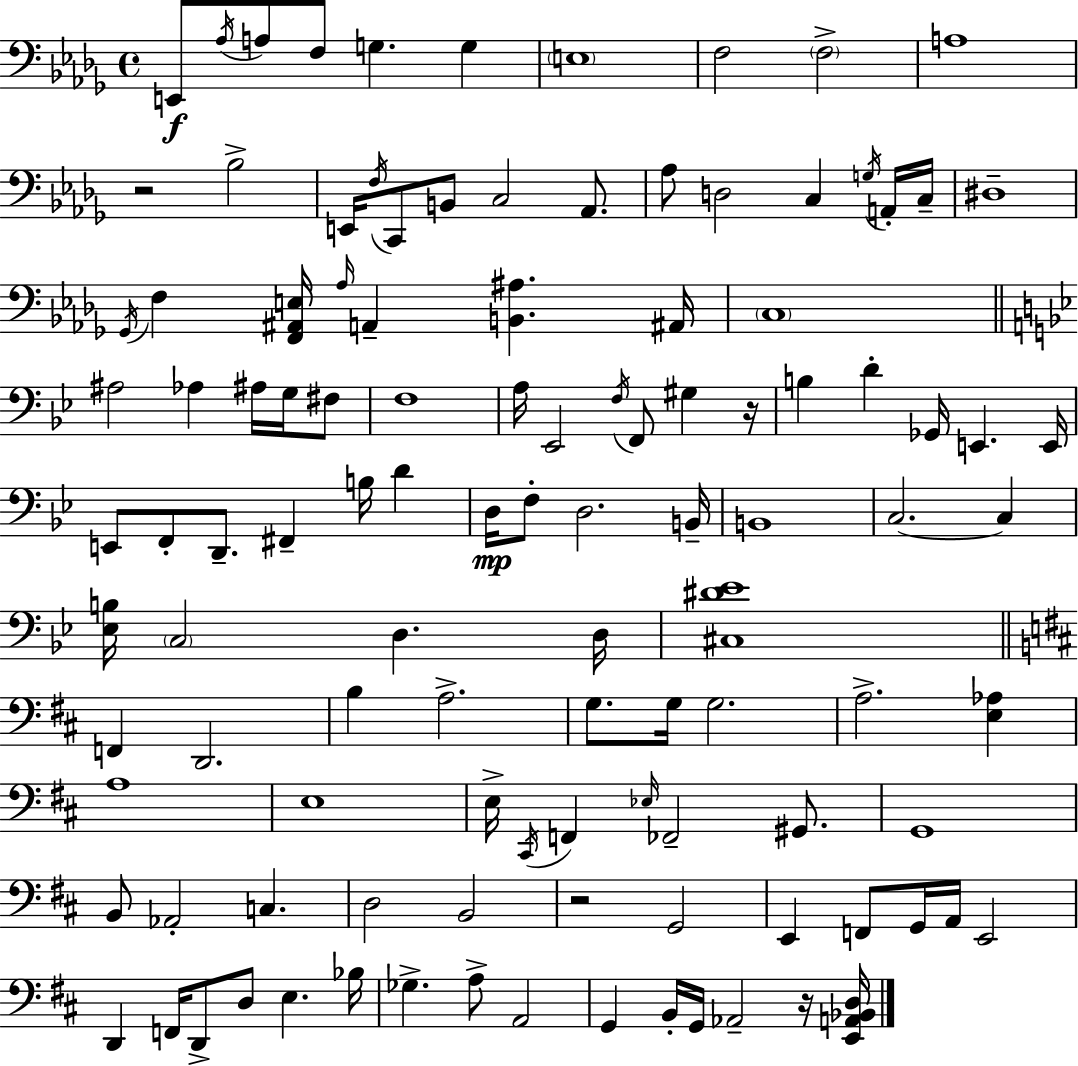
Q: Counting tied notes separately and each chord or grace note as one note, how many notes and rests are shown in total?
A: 113